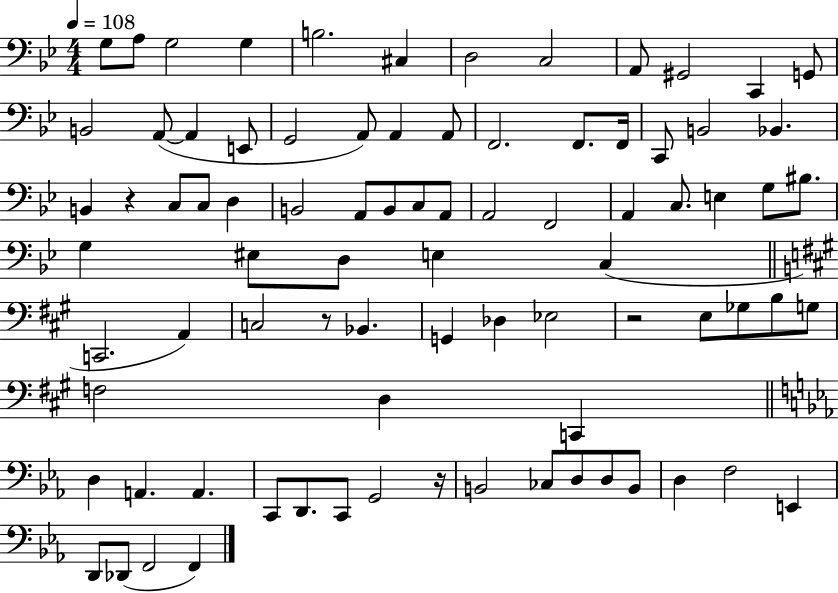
G3/e A3/e G3/h G3/q B3/h. C#3/q D3/h C3/h A2/e G#2/h C2/q G2/e B2/h A2/e A2/q E2/e G2/h A2/e A2/q A2/e F2/h. F2/e. F2/s C2/e B2/h Bb2/q. B2/q R/q C3/e C3/e D3/q B2/h A2/e B2/e C3/e A2/e A2/h F2/h A2/q C3/e. E3/q G3/e B#3/e. G3/q E#3/e D3/e E3/q C3/q C2/h. A2/q C3/h R/e Bb2/q. G2/q Db3/q Eb3/h R/h E3/e Gb3/e B3/e G3/e F3/h D3/q C2/q D3/q A2/q. A2/q. C2/e D2/e. C2/e G2/h R/s B2/h Cb3/e D3/e D3/e B2/e D3/q F3/h E2/q D2/e Db2/e F2/h F2/q